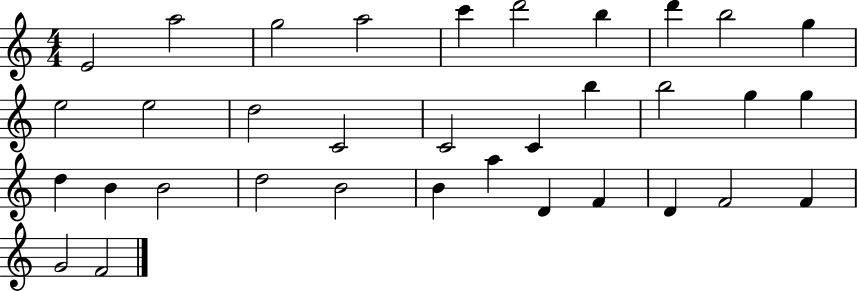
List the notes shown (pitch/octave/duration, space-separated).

E4/h A5/h G5/h A5/h C6/q D6/h B5/q D6/q B5/h G5/q E5/h E5/h D5/h C4/h C4/h C4/q B5/q B5/h G5/q G5/q D5/q B4/q B4/h D5/h B4/h B4/q A5/q D4/q F4/q D4/q F4/h F4/q G4/h F4/h